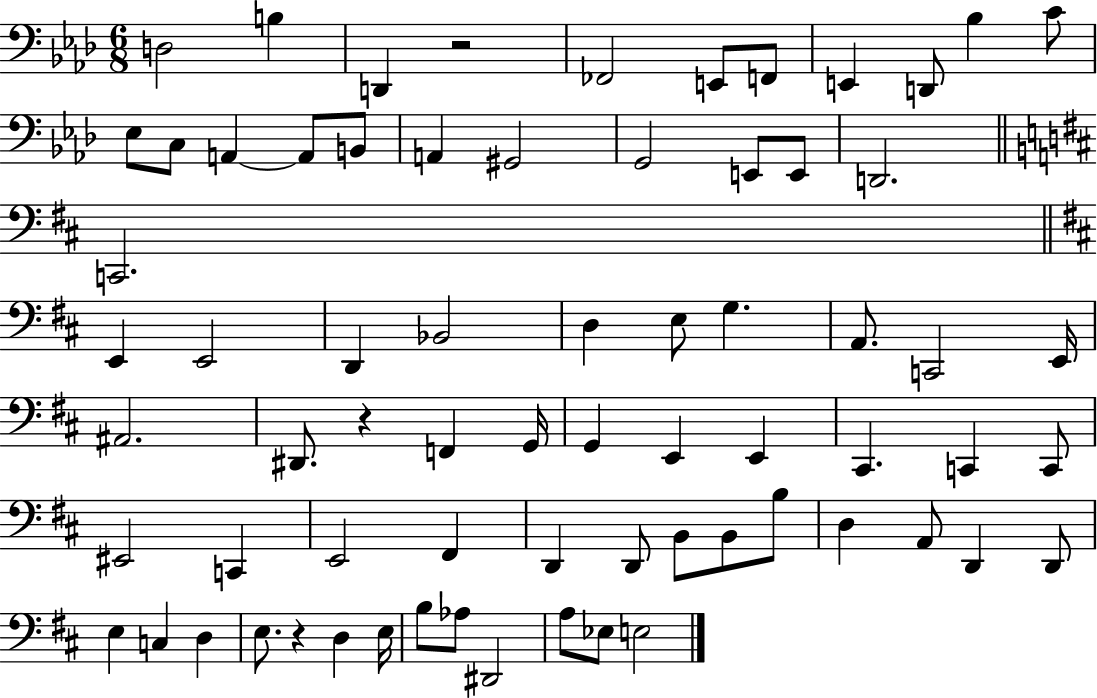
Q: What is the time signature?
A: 6/8